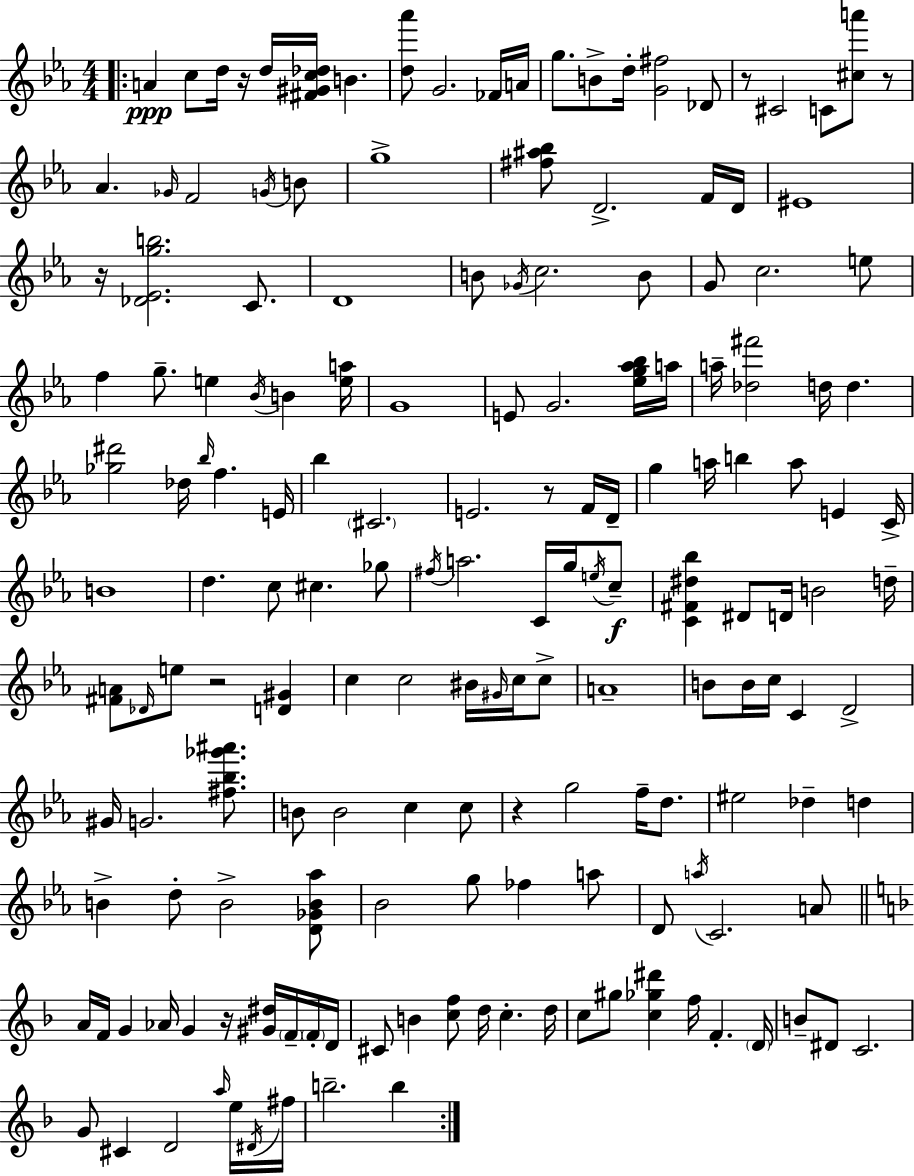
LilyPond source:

{
  \clef treble
  \numericTimeSignature
  \time 4/4
  \key c \minor
  \repeat volta 2 { \bar ".|:" a'4\ppp c''8 d''16 r16 d''16 <fis' gis' c'' des''>16 b'4. | <d'' aes'''>8 g'2. fes'16 a'16 | g''8. b'8-> d''16-. <g' fis''>2 des'8 | r8 cis'2 c'8 <cis'' a'''>8 r8 | \break aes'4. \grace { ges'16 } f'2 \acciaccatura { g'16 } b'8 | g''1-> | <fis'' ais'' bes''>8 d'2.-> f'16 d'16 | eis'1 | \break r16 <des' ees' g'' b''>2. c'8. | d'1 | b'8 \acciaccatura { ges'16 } c''2. b'8 | g'8 c''2. e''8 | \break f''4 g''8.-- e''4 \acciaccatura { bes'16 } b'4 <e'' a''>16 | g'1 | e'8 g'2. <ees'' g'' aes'' bes''>16 a''16 | a''16-- <des'' fis'''>2 d''16 d''4. | \break <ges'' dis'''>2 des''16 \grace { bes''16 } f''4. e'16 | bes''4 \parenthesize cis'2. | e'2. r8 f'16 d'16-- | g''4 a''16 b''4 a''8 e'4 c'16-> | \break b'1 | d''4. c''8 cis''4. ges''8 | \acciaccatura { fis''16 } a''2. c'16 g''16 \acciaccatura { e''16 }\f c''8-- | <c' fis' dis'' bes''>4 dis'8 d'16 b'2 d''16-- | \break <fis' a'>8 \grace { des'16 } e''8 r2 <d' gis'>4 | c''4 c''2 bis'16 \grace { gis'16 } c''16 c''8-> | a'1-- | b'8 b'16 c''16 c'4 d'2-> | \break gis'16 g'2. <fis'' bes'' ges''' ais'''>8. | b'8 b'2 c''4 c''8 | r4 g''2 f''16-- d''8. | eis''2 des''4-- d''4 | \break b'4-> d''8-. b'2-> <d' ges' b' aes''>8 | bes'2 g''8 fes''4 a''8 | d'8 \acciaccatura { a''16 } c'2. a'8 | \bar "||" \break \key f \major a'16 f'16 g'4 aes'16 g'4 r16 <gis' dis''>16 \parenthesize f'16-- \parenthesize f'16-. d'16 | cis'8 b'4 <c'' f''>8 d''16 c''4.-. d''16 | c''8 gis''8 <c'' ges'' dis'''>4 f''16 f'4.-. \parenthesize d'16 | b'8-- dis'8 c'2. | \break g'8 cis'4 d'2 \grace { a''16 } e''16 \acciaccatura { dis'16 } fis''16 | b''2.-- b''4 | }
}